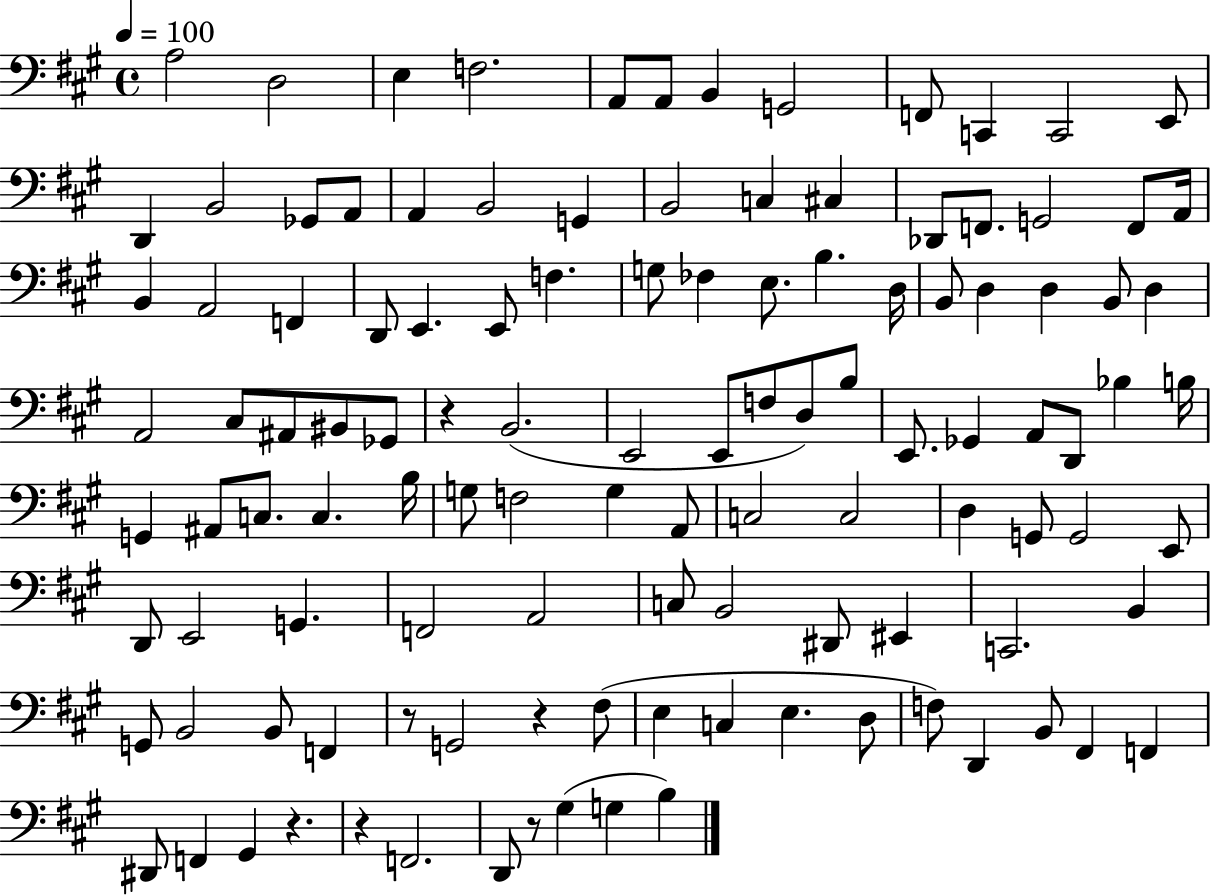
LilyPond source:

{
  \clef bass
  \time 4/4
  \defaultTimeSignature
  \key a \major
  \tempo 4 = 100
  a2 d2 | e4 f2. | a,8 a,8 b,4 g,2 | f,8 c,4 c,2 e,8 | \break d,4 b,2 ges,8 a,8 | a,4 b,2 g,4 | b,2 c4 cis4 | des,8 f,8. g,2 f,8 a,16 | \break b,4 a,2 f,4 | d,8 e,4. e,8 f4. | g8 fes4 e8. b4. d16 | b,8 d4 d4 b,8 d4 | \break a,2 cis8 ais,8 bis,8 ges,8 | r4 b,2.( | e,2 e,8 f8 d8) b8 | e,8. ges,4 a,8 d,8 bes4 b16 | \break g,4 ais,8 c8. c4. b16 | g8 f2 g4 a,8 | c2 c2 | d4 g,8 g,2 e,8 | \break d,8 e,2 g,4. | f,2 a,2 | c8 b,2 dis,8 eis,4 | c,2. b,4 | \break g,8 b,2 b,8 f,4 | r8 g,2 r4 fis8( | e4 c4 e4. d8 | f8) d,4 b,8 fis,4 f,4 | \break dis,8 f,4 gis,4 r4. | r4 f,2. | d,8 r8 gis4( g4 b4) | \bar "|."
}